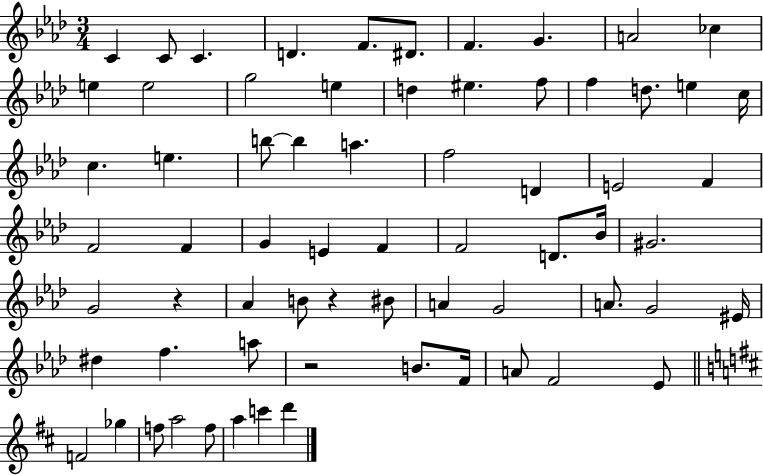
C4/q C4/e C4/q. D4/q. F4/e. D#4/e. F4/q. G4/q. A4/h Cb5/q E5/q E5/h G5/h E5/q D5/q E#5/q. F5/e F5/q D5/e. E5/q C5/s C5/q. E5/q. B5/e B5/q A5/q. F5/h D4/q E4/h F4/q F4/h F4/q G4/q E4/q F4/q F4/h D4/e. Bb4/s G#4/h. G4/h R/q Ab4/q B4/e R/q B#4/e A4/q G4/h A4/e. G4/h E#4/s D#5/q F5/q. A5/e R/h B4/e. F4/s A4/e F4/h Eb4/e F4/h Gb5/q F5/e A5/h F5/e A5/q C6/q D6/q